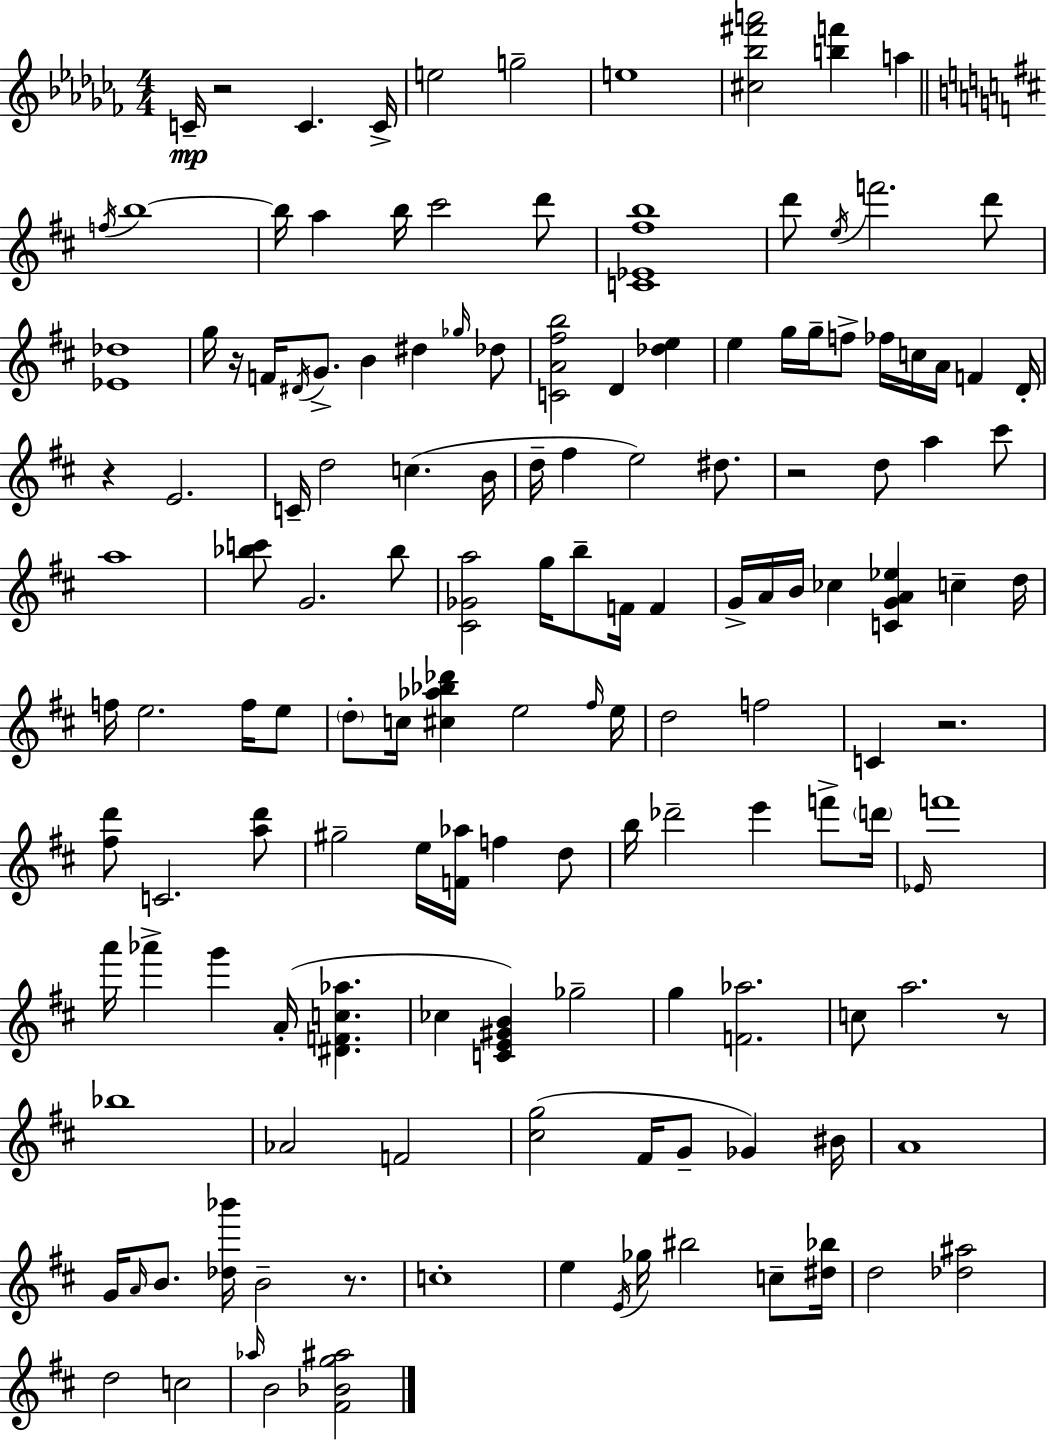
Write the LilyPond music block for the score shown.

{
  \clef treble
  \numericTimeSignature
  \time 4/4
  \key aes \minor
  c'16--\mp r2 c'4. c'16-> | e''2 g''2-- | e''1 | <cis'' bes'' fis''' a'''>2 <b'' f'''>4 a''4 | \break \bar "||" \break \key d \major \acciaccatura { f''16 } b''1~ | b''16 a''4 b''16 cis'''2 d'''8 | <c' ees' fis'' b''>1 | d'''8 \acciaccatura { e''16 } f'''2. d'''8 | \break <ees' des''>1 | g''16 r16 f'16 \acciaccatura { dis'16 } g'8.-> b'4 dis''4 \grace { ges''16 } des''8 | <c' a' fis'' b''>2 d'4 <des'' e''>4 | e''4 g''16 g''16-- f''8-> fes''16 c''16 a'16 f'4 d'16-. | \break r4 e'2. | c'16-- d''2 c''4.( b'16 | d''16-- fis''4 e''2) dis''8. | r2 d''8 a''4 cis'''8 | \break a''1 | <bes'' c'''>8 g'2. bes''8 | <cis' ges' a''>2 g''16 b''8-- f'16 f'4 | g'16-> a'16 b'16 ces''4 <c' g' a' ees''>4 c''4-- d''16 | \break f''16 e''2. f''16 e''8 | \parenthesize d''8-. c''16 <cis'' aes'' bes'' des'''>4 e''2 \grace { fis''16 } e''16 | d''2 f''2 | c'4 r2. | \break <fis'' d'''>8 c'2. <a'' d'''>8 | gis''2-- e''16 <f' aes''>16 f''4 d''8 | b''16 des'''2-- e'''4 f'''8-> \parenthesize d'''16 | \grace { ees'16 } f'''1 | \break a'''16 aes'''4-> g'''4 a'16-.( <dis' f' c'' aes''>4. | ces''4 <c' e' gis' b'>4) ges''2-- | g''4 <f' aes''>2. | c''8 a''2. r8 | \break bes''1 | aes'2 f'2 | <cis'' g''>2( fis'16 g'8-- ges'4) bis'16 | a'1 | \break g'16 \grace { a'16 } b'8. <des'' bes'''>16 b'2-- r8. | c''1-. | e''4 \acciaccatura { e'16 } ges''16 bis''2 c''8-- <dis'' bes''>16 | d''2 <des'' ais''>2 | \break d''2 c''2 | \grace { aes''16 } b'2 <fis' bes' g'' ais''>2 | \bar "|."
}